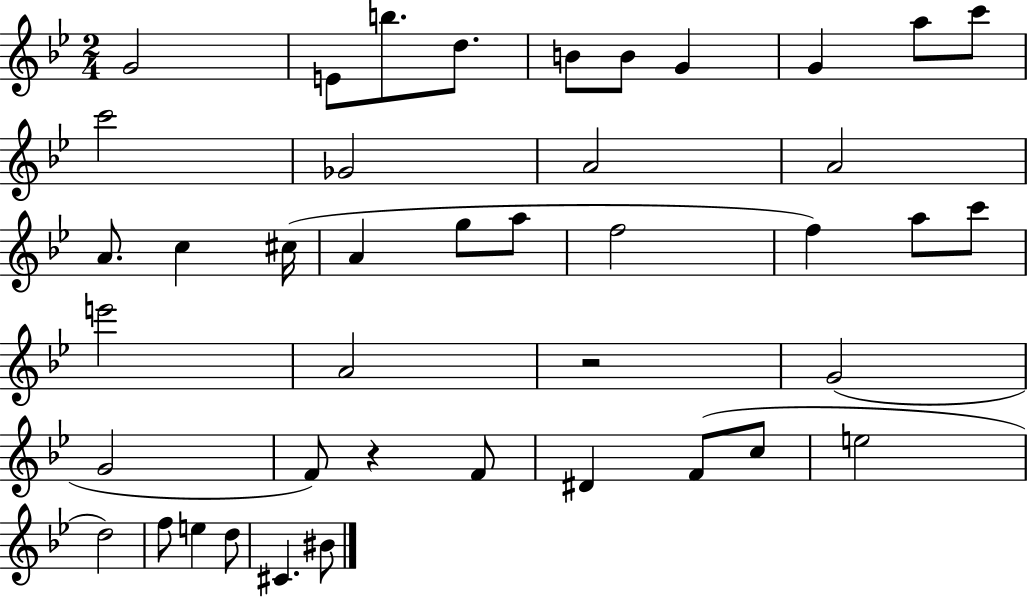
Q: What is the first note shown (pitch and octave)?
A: G4